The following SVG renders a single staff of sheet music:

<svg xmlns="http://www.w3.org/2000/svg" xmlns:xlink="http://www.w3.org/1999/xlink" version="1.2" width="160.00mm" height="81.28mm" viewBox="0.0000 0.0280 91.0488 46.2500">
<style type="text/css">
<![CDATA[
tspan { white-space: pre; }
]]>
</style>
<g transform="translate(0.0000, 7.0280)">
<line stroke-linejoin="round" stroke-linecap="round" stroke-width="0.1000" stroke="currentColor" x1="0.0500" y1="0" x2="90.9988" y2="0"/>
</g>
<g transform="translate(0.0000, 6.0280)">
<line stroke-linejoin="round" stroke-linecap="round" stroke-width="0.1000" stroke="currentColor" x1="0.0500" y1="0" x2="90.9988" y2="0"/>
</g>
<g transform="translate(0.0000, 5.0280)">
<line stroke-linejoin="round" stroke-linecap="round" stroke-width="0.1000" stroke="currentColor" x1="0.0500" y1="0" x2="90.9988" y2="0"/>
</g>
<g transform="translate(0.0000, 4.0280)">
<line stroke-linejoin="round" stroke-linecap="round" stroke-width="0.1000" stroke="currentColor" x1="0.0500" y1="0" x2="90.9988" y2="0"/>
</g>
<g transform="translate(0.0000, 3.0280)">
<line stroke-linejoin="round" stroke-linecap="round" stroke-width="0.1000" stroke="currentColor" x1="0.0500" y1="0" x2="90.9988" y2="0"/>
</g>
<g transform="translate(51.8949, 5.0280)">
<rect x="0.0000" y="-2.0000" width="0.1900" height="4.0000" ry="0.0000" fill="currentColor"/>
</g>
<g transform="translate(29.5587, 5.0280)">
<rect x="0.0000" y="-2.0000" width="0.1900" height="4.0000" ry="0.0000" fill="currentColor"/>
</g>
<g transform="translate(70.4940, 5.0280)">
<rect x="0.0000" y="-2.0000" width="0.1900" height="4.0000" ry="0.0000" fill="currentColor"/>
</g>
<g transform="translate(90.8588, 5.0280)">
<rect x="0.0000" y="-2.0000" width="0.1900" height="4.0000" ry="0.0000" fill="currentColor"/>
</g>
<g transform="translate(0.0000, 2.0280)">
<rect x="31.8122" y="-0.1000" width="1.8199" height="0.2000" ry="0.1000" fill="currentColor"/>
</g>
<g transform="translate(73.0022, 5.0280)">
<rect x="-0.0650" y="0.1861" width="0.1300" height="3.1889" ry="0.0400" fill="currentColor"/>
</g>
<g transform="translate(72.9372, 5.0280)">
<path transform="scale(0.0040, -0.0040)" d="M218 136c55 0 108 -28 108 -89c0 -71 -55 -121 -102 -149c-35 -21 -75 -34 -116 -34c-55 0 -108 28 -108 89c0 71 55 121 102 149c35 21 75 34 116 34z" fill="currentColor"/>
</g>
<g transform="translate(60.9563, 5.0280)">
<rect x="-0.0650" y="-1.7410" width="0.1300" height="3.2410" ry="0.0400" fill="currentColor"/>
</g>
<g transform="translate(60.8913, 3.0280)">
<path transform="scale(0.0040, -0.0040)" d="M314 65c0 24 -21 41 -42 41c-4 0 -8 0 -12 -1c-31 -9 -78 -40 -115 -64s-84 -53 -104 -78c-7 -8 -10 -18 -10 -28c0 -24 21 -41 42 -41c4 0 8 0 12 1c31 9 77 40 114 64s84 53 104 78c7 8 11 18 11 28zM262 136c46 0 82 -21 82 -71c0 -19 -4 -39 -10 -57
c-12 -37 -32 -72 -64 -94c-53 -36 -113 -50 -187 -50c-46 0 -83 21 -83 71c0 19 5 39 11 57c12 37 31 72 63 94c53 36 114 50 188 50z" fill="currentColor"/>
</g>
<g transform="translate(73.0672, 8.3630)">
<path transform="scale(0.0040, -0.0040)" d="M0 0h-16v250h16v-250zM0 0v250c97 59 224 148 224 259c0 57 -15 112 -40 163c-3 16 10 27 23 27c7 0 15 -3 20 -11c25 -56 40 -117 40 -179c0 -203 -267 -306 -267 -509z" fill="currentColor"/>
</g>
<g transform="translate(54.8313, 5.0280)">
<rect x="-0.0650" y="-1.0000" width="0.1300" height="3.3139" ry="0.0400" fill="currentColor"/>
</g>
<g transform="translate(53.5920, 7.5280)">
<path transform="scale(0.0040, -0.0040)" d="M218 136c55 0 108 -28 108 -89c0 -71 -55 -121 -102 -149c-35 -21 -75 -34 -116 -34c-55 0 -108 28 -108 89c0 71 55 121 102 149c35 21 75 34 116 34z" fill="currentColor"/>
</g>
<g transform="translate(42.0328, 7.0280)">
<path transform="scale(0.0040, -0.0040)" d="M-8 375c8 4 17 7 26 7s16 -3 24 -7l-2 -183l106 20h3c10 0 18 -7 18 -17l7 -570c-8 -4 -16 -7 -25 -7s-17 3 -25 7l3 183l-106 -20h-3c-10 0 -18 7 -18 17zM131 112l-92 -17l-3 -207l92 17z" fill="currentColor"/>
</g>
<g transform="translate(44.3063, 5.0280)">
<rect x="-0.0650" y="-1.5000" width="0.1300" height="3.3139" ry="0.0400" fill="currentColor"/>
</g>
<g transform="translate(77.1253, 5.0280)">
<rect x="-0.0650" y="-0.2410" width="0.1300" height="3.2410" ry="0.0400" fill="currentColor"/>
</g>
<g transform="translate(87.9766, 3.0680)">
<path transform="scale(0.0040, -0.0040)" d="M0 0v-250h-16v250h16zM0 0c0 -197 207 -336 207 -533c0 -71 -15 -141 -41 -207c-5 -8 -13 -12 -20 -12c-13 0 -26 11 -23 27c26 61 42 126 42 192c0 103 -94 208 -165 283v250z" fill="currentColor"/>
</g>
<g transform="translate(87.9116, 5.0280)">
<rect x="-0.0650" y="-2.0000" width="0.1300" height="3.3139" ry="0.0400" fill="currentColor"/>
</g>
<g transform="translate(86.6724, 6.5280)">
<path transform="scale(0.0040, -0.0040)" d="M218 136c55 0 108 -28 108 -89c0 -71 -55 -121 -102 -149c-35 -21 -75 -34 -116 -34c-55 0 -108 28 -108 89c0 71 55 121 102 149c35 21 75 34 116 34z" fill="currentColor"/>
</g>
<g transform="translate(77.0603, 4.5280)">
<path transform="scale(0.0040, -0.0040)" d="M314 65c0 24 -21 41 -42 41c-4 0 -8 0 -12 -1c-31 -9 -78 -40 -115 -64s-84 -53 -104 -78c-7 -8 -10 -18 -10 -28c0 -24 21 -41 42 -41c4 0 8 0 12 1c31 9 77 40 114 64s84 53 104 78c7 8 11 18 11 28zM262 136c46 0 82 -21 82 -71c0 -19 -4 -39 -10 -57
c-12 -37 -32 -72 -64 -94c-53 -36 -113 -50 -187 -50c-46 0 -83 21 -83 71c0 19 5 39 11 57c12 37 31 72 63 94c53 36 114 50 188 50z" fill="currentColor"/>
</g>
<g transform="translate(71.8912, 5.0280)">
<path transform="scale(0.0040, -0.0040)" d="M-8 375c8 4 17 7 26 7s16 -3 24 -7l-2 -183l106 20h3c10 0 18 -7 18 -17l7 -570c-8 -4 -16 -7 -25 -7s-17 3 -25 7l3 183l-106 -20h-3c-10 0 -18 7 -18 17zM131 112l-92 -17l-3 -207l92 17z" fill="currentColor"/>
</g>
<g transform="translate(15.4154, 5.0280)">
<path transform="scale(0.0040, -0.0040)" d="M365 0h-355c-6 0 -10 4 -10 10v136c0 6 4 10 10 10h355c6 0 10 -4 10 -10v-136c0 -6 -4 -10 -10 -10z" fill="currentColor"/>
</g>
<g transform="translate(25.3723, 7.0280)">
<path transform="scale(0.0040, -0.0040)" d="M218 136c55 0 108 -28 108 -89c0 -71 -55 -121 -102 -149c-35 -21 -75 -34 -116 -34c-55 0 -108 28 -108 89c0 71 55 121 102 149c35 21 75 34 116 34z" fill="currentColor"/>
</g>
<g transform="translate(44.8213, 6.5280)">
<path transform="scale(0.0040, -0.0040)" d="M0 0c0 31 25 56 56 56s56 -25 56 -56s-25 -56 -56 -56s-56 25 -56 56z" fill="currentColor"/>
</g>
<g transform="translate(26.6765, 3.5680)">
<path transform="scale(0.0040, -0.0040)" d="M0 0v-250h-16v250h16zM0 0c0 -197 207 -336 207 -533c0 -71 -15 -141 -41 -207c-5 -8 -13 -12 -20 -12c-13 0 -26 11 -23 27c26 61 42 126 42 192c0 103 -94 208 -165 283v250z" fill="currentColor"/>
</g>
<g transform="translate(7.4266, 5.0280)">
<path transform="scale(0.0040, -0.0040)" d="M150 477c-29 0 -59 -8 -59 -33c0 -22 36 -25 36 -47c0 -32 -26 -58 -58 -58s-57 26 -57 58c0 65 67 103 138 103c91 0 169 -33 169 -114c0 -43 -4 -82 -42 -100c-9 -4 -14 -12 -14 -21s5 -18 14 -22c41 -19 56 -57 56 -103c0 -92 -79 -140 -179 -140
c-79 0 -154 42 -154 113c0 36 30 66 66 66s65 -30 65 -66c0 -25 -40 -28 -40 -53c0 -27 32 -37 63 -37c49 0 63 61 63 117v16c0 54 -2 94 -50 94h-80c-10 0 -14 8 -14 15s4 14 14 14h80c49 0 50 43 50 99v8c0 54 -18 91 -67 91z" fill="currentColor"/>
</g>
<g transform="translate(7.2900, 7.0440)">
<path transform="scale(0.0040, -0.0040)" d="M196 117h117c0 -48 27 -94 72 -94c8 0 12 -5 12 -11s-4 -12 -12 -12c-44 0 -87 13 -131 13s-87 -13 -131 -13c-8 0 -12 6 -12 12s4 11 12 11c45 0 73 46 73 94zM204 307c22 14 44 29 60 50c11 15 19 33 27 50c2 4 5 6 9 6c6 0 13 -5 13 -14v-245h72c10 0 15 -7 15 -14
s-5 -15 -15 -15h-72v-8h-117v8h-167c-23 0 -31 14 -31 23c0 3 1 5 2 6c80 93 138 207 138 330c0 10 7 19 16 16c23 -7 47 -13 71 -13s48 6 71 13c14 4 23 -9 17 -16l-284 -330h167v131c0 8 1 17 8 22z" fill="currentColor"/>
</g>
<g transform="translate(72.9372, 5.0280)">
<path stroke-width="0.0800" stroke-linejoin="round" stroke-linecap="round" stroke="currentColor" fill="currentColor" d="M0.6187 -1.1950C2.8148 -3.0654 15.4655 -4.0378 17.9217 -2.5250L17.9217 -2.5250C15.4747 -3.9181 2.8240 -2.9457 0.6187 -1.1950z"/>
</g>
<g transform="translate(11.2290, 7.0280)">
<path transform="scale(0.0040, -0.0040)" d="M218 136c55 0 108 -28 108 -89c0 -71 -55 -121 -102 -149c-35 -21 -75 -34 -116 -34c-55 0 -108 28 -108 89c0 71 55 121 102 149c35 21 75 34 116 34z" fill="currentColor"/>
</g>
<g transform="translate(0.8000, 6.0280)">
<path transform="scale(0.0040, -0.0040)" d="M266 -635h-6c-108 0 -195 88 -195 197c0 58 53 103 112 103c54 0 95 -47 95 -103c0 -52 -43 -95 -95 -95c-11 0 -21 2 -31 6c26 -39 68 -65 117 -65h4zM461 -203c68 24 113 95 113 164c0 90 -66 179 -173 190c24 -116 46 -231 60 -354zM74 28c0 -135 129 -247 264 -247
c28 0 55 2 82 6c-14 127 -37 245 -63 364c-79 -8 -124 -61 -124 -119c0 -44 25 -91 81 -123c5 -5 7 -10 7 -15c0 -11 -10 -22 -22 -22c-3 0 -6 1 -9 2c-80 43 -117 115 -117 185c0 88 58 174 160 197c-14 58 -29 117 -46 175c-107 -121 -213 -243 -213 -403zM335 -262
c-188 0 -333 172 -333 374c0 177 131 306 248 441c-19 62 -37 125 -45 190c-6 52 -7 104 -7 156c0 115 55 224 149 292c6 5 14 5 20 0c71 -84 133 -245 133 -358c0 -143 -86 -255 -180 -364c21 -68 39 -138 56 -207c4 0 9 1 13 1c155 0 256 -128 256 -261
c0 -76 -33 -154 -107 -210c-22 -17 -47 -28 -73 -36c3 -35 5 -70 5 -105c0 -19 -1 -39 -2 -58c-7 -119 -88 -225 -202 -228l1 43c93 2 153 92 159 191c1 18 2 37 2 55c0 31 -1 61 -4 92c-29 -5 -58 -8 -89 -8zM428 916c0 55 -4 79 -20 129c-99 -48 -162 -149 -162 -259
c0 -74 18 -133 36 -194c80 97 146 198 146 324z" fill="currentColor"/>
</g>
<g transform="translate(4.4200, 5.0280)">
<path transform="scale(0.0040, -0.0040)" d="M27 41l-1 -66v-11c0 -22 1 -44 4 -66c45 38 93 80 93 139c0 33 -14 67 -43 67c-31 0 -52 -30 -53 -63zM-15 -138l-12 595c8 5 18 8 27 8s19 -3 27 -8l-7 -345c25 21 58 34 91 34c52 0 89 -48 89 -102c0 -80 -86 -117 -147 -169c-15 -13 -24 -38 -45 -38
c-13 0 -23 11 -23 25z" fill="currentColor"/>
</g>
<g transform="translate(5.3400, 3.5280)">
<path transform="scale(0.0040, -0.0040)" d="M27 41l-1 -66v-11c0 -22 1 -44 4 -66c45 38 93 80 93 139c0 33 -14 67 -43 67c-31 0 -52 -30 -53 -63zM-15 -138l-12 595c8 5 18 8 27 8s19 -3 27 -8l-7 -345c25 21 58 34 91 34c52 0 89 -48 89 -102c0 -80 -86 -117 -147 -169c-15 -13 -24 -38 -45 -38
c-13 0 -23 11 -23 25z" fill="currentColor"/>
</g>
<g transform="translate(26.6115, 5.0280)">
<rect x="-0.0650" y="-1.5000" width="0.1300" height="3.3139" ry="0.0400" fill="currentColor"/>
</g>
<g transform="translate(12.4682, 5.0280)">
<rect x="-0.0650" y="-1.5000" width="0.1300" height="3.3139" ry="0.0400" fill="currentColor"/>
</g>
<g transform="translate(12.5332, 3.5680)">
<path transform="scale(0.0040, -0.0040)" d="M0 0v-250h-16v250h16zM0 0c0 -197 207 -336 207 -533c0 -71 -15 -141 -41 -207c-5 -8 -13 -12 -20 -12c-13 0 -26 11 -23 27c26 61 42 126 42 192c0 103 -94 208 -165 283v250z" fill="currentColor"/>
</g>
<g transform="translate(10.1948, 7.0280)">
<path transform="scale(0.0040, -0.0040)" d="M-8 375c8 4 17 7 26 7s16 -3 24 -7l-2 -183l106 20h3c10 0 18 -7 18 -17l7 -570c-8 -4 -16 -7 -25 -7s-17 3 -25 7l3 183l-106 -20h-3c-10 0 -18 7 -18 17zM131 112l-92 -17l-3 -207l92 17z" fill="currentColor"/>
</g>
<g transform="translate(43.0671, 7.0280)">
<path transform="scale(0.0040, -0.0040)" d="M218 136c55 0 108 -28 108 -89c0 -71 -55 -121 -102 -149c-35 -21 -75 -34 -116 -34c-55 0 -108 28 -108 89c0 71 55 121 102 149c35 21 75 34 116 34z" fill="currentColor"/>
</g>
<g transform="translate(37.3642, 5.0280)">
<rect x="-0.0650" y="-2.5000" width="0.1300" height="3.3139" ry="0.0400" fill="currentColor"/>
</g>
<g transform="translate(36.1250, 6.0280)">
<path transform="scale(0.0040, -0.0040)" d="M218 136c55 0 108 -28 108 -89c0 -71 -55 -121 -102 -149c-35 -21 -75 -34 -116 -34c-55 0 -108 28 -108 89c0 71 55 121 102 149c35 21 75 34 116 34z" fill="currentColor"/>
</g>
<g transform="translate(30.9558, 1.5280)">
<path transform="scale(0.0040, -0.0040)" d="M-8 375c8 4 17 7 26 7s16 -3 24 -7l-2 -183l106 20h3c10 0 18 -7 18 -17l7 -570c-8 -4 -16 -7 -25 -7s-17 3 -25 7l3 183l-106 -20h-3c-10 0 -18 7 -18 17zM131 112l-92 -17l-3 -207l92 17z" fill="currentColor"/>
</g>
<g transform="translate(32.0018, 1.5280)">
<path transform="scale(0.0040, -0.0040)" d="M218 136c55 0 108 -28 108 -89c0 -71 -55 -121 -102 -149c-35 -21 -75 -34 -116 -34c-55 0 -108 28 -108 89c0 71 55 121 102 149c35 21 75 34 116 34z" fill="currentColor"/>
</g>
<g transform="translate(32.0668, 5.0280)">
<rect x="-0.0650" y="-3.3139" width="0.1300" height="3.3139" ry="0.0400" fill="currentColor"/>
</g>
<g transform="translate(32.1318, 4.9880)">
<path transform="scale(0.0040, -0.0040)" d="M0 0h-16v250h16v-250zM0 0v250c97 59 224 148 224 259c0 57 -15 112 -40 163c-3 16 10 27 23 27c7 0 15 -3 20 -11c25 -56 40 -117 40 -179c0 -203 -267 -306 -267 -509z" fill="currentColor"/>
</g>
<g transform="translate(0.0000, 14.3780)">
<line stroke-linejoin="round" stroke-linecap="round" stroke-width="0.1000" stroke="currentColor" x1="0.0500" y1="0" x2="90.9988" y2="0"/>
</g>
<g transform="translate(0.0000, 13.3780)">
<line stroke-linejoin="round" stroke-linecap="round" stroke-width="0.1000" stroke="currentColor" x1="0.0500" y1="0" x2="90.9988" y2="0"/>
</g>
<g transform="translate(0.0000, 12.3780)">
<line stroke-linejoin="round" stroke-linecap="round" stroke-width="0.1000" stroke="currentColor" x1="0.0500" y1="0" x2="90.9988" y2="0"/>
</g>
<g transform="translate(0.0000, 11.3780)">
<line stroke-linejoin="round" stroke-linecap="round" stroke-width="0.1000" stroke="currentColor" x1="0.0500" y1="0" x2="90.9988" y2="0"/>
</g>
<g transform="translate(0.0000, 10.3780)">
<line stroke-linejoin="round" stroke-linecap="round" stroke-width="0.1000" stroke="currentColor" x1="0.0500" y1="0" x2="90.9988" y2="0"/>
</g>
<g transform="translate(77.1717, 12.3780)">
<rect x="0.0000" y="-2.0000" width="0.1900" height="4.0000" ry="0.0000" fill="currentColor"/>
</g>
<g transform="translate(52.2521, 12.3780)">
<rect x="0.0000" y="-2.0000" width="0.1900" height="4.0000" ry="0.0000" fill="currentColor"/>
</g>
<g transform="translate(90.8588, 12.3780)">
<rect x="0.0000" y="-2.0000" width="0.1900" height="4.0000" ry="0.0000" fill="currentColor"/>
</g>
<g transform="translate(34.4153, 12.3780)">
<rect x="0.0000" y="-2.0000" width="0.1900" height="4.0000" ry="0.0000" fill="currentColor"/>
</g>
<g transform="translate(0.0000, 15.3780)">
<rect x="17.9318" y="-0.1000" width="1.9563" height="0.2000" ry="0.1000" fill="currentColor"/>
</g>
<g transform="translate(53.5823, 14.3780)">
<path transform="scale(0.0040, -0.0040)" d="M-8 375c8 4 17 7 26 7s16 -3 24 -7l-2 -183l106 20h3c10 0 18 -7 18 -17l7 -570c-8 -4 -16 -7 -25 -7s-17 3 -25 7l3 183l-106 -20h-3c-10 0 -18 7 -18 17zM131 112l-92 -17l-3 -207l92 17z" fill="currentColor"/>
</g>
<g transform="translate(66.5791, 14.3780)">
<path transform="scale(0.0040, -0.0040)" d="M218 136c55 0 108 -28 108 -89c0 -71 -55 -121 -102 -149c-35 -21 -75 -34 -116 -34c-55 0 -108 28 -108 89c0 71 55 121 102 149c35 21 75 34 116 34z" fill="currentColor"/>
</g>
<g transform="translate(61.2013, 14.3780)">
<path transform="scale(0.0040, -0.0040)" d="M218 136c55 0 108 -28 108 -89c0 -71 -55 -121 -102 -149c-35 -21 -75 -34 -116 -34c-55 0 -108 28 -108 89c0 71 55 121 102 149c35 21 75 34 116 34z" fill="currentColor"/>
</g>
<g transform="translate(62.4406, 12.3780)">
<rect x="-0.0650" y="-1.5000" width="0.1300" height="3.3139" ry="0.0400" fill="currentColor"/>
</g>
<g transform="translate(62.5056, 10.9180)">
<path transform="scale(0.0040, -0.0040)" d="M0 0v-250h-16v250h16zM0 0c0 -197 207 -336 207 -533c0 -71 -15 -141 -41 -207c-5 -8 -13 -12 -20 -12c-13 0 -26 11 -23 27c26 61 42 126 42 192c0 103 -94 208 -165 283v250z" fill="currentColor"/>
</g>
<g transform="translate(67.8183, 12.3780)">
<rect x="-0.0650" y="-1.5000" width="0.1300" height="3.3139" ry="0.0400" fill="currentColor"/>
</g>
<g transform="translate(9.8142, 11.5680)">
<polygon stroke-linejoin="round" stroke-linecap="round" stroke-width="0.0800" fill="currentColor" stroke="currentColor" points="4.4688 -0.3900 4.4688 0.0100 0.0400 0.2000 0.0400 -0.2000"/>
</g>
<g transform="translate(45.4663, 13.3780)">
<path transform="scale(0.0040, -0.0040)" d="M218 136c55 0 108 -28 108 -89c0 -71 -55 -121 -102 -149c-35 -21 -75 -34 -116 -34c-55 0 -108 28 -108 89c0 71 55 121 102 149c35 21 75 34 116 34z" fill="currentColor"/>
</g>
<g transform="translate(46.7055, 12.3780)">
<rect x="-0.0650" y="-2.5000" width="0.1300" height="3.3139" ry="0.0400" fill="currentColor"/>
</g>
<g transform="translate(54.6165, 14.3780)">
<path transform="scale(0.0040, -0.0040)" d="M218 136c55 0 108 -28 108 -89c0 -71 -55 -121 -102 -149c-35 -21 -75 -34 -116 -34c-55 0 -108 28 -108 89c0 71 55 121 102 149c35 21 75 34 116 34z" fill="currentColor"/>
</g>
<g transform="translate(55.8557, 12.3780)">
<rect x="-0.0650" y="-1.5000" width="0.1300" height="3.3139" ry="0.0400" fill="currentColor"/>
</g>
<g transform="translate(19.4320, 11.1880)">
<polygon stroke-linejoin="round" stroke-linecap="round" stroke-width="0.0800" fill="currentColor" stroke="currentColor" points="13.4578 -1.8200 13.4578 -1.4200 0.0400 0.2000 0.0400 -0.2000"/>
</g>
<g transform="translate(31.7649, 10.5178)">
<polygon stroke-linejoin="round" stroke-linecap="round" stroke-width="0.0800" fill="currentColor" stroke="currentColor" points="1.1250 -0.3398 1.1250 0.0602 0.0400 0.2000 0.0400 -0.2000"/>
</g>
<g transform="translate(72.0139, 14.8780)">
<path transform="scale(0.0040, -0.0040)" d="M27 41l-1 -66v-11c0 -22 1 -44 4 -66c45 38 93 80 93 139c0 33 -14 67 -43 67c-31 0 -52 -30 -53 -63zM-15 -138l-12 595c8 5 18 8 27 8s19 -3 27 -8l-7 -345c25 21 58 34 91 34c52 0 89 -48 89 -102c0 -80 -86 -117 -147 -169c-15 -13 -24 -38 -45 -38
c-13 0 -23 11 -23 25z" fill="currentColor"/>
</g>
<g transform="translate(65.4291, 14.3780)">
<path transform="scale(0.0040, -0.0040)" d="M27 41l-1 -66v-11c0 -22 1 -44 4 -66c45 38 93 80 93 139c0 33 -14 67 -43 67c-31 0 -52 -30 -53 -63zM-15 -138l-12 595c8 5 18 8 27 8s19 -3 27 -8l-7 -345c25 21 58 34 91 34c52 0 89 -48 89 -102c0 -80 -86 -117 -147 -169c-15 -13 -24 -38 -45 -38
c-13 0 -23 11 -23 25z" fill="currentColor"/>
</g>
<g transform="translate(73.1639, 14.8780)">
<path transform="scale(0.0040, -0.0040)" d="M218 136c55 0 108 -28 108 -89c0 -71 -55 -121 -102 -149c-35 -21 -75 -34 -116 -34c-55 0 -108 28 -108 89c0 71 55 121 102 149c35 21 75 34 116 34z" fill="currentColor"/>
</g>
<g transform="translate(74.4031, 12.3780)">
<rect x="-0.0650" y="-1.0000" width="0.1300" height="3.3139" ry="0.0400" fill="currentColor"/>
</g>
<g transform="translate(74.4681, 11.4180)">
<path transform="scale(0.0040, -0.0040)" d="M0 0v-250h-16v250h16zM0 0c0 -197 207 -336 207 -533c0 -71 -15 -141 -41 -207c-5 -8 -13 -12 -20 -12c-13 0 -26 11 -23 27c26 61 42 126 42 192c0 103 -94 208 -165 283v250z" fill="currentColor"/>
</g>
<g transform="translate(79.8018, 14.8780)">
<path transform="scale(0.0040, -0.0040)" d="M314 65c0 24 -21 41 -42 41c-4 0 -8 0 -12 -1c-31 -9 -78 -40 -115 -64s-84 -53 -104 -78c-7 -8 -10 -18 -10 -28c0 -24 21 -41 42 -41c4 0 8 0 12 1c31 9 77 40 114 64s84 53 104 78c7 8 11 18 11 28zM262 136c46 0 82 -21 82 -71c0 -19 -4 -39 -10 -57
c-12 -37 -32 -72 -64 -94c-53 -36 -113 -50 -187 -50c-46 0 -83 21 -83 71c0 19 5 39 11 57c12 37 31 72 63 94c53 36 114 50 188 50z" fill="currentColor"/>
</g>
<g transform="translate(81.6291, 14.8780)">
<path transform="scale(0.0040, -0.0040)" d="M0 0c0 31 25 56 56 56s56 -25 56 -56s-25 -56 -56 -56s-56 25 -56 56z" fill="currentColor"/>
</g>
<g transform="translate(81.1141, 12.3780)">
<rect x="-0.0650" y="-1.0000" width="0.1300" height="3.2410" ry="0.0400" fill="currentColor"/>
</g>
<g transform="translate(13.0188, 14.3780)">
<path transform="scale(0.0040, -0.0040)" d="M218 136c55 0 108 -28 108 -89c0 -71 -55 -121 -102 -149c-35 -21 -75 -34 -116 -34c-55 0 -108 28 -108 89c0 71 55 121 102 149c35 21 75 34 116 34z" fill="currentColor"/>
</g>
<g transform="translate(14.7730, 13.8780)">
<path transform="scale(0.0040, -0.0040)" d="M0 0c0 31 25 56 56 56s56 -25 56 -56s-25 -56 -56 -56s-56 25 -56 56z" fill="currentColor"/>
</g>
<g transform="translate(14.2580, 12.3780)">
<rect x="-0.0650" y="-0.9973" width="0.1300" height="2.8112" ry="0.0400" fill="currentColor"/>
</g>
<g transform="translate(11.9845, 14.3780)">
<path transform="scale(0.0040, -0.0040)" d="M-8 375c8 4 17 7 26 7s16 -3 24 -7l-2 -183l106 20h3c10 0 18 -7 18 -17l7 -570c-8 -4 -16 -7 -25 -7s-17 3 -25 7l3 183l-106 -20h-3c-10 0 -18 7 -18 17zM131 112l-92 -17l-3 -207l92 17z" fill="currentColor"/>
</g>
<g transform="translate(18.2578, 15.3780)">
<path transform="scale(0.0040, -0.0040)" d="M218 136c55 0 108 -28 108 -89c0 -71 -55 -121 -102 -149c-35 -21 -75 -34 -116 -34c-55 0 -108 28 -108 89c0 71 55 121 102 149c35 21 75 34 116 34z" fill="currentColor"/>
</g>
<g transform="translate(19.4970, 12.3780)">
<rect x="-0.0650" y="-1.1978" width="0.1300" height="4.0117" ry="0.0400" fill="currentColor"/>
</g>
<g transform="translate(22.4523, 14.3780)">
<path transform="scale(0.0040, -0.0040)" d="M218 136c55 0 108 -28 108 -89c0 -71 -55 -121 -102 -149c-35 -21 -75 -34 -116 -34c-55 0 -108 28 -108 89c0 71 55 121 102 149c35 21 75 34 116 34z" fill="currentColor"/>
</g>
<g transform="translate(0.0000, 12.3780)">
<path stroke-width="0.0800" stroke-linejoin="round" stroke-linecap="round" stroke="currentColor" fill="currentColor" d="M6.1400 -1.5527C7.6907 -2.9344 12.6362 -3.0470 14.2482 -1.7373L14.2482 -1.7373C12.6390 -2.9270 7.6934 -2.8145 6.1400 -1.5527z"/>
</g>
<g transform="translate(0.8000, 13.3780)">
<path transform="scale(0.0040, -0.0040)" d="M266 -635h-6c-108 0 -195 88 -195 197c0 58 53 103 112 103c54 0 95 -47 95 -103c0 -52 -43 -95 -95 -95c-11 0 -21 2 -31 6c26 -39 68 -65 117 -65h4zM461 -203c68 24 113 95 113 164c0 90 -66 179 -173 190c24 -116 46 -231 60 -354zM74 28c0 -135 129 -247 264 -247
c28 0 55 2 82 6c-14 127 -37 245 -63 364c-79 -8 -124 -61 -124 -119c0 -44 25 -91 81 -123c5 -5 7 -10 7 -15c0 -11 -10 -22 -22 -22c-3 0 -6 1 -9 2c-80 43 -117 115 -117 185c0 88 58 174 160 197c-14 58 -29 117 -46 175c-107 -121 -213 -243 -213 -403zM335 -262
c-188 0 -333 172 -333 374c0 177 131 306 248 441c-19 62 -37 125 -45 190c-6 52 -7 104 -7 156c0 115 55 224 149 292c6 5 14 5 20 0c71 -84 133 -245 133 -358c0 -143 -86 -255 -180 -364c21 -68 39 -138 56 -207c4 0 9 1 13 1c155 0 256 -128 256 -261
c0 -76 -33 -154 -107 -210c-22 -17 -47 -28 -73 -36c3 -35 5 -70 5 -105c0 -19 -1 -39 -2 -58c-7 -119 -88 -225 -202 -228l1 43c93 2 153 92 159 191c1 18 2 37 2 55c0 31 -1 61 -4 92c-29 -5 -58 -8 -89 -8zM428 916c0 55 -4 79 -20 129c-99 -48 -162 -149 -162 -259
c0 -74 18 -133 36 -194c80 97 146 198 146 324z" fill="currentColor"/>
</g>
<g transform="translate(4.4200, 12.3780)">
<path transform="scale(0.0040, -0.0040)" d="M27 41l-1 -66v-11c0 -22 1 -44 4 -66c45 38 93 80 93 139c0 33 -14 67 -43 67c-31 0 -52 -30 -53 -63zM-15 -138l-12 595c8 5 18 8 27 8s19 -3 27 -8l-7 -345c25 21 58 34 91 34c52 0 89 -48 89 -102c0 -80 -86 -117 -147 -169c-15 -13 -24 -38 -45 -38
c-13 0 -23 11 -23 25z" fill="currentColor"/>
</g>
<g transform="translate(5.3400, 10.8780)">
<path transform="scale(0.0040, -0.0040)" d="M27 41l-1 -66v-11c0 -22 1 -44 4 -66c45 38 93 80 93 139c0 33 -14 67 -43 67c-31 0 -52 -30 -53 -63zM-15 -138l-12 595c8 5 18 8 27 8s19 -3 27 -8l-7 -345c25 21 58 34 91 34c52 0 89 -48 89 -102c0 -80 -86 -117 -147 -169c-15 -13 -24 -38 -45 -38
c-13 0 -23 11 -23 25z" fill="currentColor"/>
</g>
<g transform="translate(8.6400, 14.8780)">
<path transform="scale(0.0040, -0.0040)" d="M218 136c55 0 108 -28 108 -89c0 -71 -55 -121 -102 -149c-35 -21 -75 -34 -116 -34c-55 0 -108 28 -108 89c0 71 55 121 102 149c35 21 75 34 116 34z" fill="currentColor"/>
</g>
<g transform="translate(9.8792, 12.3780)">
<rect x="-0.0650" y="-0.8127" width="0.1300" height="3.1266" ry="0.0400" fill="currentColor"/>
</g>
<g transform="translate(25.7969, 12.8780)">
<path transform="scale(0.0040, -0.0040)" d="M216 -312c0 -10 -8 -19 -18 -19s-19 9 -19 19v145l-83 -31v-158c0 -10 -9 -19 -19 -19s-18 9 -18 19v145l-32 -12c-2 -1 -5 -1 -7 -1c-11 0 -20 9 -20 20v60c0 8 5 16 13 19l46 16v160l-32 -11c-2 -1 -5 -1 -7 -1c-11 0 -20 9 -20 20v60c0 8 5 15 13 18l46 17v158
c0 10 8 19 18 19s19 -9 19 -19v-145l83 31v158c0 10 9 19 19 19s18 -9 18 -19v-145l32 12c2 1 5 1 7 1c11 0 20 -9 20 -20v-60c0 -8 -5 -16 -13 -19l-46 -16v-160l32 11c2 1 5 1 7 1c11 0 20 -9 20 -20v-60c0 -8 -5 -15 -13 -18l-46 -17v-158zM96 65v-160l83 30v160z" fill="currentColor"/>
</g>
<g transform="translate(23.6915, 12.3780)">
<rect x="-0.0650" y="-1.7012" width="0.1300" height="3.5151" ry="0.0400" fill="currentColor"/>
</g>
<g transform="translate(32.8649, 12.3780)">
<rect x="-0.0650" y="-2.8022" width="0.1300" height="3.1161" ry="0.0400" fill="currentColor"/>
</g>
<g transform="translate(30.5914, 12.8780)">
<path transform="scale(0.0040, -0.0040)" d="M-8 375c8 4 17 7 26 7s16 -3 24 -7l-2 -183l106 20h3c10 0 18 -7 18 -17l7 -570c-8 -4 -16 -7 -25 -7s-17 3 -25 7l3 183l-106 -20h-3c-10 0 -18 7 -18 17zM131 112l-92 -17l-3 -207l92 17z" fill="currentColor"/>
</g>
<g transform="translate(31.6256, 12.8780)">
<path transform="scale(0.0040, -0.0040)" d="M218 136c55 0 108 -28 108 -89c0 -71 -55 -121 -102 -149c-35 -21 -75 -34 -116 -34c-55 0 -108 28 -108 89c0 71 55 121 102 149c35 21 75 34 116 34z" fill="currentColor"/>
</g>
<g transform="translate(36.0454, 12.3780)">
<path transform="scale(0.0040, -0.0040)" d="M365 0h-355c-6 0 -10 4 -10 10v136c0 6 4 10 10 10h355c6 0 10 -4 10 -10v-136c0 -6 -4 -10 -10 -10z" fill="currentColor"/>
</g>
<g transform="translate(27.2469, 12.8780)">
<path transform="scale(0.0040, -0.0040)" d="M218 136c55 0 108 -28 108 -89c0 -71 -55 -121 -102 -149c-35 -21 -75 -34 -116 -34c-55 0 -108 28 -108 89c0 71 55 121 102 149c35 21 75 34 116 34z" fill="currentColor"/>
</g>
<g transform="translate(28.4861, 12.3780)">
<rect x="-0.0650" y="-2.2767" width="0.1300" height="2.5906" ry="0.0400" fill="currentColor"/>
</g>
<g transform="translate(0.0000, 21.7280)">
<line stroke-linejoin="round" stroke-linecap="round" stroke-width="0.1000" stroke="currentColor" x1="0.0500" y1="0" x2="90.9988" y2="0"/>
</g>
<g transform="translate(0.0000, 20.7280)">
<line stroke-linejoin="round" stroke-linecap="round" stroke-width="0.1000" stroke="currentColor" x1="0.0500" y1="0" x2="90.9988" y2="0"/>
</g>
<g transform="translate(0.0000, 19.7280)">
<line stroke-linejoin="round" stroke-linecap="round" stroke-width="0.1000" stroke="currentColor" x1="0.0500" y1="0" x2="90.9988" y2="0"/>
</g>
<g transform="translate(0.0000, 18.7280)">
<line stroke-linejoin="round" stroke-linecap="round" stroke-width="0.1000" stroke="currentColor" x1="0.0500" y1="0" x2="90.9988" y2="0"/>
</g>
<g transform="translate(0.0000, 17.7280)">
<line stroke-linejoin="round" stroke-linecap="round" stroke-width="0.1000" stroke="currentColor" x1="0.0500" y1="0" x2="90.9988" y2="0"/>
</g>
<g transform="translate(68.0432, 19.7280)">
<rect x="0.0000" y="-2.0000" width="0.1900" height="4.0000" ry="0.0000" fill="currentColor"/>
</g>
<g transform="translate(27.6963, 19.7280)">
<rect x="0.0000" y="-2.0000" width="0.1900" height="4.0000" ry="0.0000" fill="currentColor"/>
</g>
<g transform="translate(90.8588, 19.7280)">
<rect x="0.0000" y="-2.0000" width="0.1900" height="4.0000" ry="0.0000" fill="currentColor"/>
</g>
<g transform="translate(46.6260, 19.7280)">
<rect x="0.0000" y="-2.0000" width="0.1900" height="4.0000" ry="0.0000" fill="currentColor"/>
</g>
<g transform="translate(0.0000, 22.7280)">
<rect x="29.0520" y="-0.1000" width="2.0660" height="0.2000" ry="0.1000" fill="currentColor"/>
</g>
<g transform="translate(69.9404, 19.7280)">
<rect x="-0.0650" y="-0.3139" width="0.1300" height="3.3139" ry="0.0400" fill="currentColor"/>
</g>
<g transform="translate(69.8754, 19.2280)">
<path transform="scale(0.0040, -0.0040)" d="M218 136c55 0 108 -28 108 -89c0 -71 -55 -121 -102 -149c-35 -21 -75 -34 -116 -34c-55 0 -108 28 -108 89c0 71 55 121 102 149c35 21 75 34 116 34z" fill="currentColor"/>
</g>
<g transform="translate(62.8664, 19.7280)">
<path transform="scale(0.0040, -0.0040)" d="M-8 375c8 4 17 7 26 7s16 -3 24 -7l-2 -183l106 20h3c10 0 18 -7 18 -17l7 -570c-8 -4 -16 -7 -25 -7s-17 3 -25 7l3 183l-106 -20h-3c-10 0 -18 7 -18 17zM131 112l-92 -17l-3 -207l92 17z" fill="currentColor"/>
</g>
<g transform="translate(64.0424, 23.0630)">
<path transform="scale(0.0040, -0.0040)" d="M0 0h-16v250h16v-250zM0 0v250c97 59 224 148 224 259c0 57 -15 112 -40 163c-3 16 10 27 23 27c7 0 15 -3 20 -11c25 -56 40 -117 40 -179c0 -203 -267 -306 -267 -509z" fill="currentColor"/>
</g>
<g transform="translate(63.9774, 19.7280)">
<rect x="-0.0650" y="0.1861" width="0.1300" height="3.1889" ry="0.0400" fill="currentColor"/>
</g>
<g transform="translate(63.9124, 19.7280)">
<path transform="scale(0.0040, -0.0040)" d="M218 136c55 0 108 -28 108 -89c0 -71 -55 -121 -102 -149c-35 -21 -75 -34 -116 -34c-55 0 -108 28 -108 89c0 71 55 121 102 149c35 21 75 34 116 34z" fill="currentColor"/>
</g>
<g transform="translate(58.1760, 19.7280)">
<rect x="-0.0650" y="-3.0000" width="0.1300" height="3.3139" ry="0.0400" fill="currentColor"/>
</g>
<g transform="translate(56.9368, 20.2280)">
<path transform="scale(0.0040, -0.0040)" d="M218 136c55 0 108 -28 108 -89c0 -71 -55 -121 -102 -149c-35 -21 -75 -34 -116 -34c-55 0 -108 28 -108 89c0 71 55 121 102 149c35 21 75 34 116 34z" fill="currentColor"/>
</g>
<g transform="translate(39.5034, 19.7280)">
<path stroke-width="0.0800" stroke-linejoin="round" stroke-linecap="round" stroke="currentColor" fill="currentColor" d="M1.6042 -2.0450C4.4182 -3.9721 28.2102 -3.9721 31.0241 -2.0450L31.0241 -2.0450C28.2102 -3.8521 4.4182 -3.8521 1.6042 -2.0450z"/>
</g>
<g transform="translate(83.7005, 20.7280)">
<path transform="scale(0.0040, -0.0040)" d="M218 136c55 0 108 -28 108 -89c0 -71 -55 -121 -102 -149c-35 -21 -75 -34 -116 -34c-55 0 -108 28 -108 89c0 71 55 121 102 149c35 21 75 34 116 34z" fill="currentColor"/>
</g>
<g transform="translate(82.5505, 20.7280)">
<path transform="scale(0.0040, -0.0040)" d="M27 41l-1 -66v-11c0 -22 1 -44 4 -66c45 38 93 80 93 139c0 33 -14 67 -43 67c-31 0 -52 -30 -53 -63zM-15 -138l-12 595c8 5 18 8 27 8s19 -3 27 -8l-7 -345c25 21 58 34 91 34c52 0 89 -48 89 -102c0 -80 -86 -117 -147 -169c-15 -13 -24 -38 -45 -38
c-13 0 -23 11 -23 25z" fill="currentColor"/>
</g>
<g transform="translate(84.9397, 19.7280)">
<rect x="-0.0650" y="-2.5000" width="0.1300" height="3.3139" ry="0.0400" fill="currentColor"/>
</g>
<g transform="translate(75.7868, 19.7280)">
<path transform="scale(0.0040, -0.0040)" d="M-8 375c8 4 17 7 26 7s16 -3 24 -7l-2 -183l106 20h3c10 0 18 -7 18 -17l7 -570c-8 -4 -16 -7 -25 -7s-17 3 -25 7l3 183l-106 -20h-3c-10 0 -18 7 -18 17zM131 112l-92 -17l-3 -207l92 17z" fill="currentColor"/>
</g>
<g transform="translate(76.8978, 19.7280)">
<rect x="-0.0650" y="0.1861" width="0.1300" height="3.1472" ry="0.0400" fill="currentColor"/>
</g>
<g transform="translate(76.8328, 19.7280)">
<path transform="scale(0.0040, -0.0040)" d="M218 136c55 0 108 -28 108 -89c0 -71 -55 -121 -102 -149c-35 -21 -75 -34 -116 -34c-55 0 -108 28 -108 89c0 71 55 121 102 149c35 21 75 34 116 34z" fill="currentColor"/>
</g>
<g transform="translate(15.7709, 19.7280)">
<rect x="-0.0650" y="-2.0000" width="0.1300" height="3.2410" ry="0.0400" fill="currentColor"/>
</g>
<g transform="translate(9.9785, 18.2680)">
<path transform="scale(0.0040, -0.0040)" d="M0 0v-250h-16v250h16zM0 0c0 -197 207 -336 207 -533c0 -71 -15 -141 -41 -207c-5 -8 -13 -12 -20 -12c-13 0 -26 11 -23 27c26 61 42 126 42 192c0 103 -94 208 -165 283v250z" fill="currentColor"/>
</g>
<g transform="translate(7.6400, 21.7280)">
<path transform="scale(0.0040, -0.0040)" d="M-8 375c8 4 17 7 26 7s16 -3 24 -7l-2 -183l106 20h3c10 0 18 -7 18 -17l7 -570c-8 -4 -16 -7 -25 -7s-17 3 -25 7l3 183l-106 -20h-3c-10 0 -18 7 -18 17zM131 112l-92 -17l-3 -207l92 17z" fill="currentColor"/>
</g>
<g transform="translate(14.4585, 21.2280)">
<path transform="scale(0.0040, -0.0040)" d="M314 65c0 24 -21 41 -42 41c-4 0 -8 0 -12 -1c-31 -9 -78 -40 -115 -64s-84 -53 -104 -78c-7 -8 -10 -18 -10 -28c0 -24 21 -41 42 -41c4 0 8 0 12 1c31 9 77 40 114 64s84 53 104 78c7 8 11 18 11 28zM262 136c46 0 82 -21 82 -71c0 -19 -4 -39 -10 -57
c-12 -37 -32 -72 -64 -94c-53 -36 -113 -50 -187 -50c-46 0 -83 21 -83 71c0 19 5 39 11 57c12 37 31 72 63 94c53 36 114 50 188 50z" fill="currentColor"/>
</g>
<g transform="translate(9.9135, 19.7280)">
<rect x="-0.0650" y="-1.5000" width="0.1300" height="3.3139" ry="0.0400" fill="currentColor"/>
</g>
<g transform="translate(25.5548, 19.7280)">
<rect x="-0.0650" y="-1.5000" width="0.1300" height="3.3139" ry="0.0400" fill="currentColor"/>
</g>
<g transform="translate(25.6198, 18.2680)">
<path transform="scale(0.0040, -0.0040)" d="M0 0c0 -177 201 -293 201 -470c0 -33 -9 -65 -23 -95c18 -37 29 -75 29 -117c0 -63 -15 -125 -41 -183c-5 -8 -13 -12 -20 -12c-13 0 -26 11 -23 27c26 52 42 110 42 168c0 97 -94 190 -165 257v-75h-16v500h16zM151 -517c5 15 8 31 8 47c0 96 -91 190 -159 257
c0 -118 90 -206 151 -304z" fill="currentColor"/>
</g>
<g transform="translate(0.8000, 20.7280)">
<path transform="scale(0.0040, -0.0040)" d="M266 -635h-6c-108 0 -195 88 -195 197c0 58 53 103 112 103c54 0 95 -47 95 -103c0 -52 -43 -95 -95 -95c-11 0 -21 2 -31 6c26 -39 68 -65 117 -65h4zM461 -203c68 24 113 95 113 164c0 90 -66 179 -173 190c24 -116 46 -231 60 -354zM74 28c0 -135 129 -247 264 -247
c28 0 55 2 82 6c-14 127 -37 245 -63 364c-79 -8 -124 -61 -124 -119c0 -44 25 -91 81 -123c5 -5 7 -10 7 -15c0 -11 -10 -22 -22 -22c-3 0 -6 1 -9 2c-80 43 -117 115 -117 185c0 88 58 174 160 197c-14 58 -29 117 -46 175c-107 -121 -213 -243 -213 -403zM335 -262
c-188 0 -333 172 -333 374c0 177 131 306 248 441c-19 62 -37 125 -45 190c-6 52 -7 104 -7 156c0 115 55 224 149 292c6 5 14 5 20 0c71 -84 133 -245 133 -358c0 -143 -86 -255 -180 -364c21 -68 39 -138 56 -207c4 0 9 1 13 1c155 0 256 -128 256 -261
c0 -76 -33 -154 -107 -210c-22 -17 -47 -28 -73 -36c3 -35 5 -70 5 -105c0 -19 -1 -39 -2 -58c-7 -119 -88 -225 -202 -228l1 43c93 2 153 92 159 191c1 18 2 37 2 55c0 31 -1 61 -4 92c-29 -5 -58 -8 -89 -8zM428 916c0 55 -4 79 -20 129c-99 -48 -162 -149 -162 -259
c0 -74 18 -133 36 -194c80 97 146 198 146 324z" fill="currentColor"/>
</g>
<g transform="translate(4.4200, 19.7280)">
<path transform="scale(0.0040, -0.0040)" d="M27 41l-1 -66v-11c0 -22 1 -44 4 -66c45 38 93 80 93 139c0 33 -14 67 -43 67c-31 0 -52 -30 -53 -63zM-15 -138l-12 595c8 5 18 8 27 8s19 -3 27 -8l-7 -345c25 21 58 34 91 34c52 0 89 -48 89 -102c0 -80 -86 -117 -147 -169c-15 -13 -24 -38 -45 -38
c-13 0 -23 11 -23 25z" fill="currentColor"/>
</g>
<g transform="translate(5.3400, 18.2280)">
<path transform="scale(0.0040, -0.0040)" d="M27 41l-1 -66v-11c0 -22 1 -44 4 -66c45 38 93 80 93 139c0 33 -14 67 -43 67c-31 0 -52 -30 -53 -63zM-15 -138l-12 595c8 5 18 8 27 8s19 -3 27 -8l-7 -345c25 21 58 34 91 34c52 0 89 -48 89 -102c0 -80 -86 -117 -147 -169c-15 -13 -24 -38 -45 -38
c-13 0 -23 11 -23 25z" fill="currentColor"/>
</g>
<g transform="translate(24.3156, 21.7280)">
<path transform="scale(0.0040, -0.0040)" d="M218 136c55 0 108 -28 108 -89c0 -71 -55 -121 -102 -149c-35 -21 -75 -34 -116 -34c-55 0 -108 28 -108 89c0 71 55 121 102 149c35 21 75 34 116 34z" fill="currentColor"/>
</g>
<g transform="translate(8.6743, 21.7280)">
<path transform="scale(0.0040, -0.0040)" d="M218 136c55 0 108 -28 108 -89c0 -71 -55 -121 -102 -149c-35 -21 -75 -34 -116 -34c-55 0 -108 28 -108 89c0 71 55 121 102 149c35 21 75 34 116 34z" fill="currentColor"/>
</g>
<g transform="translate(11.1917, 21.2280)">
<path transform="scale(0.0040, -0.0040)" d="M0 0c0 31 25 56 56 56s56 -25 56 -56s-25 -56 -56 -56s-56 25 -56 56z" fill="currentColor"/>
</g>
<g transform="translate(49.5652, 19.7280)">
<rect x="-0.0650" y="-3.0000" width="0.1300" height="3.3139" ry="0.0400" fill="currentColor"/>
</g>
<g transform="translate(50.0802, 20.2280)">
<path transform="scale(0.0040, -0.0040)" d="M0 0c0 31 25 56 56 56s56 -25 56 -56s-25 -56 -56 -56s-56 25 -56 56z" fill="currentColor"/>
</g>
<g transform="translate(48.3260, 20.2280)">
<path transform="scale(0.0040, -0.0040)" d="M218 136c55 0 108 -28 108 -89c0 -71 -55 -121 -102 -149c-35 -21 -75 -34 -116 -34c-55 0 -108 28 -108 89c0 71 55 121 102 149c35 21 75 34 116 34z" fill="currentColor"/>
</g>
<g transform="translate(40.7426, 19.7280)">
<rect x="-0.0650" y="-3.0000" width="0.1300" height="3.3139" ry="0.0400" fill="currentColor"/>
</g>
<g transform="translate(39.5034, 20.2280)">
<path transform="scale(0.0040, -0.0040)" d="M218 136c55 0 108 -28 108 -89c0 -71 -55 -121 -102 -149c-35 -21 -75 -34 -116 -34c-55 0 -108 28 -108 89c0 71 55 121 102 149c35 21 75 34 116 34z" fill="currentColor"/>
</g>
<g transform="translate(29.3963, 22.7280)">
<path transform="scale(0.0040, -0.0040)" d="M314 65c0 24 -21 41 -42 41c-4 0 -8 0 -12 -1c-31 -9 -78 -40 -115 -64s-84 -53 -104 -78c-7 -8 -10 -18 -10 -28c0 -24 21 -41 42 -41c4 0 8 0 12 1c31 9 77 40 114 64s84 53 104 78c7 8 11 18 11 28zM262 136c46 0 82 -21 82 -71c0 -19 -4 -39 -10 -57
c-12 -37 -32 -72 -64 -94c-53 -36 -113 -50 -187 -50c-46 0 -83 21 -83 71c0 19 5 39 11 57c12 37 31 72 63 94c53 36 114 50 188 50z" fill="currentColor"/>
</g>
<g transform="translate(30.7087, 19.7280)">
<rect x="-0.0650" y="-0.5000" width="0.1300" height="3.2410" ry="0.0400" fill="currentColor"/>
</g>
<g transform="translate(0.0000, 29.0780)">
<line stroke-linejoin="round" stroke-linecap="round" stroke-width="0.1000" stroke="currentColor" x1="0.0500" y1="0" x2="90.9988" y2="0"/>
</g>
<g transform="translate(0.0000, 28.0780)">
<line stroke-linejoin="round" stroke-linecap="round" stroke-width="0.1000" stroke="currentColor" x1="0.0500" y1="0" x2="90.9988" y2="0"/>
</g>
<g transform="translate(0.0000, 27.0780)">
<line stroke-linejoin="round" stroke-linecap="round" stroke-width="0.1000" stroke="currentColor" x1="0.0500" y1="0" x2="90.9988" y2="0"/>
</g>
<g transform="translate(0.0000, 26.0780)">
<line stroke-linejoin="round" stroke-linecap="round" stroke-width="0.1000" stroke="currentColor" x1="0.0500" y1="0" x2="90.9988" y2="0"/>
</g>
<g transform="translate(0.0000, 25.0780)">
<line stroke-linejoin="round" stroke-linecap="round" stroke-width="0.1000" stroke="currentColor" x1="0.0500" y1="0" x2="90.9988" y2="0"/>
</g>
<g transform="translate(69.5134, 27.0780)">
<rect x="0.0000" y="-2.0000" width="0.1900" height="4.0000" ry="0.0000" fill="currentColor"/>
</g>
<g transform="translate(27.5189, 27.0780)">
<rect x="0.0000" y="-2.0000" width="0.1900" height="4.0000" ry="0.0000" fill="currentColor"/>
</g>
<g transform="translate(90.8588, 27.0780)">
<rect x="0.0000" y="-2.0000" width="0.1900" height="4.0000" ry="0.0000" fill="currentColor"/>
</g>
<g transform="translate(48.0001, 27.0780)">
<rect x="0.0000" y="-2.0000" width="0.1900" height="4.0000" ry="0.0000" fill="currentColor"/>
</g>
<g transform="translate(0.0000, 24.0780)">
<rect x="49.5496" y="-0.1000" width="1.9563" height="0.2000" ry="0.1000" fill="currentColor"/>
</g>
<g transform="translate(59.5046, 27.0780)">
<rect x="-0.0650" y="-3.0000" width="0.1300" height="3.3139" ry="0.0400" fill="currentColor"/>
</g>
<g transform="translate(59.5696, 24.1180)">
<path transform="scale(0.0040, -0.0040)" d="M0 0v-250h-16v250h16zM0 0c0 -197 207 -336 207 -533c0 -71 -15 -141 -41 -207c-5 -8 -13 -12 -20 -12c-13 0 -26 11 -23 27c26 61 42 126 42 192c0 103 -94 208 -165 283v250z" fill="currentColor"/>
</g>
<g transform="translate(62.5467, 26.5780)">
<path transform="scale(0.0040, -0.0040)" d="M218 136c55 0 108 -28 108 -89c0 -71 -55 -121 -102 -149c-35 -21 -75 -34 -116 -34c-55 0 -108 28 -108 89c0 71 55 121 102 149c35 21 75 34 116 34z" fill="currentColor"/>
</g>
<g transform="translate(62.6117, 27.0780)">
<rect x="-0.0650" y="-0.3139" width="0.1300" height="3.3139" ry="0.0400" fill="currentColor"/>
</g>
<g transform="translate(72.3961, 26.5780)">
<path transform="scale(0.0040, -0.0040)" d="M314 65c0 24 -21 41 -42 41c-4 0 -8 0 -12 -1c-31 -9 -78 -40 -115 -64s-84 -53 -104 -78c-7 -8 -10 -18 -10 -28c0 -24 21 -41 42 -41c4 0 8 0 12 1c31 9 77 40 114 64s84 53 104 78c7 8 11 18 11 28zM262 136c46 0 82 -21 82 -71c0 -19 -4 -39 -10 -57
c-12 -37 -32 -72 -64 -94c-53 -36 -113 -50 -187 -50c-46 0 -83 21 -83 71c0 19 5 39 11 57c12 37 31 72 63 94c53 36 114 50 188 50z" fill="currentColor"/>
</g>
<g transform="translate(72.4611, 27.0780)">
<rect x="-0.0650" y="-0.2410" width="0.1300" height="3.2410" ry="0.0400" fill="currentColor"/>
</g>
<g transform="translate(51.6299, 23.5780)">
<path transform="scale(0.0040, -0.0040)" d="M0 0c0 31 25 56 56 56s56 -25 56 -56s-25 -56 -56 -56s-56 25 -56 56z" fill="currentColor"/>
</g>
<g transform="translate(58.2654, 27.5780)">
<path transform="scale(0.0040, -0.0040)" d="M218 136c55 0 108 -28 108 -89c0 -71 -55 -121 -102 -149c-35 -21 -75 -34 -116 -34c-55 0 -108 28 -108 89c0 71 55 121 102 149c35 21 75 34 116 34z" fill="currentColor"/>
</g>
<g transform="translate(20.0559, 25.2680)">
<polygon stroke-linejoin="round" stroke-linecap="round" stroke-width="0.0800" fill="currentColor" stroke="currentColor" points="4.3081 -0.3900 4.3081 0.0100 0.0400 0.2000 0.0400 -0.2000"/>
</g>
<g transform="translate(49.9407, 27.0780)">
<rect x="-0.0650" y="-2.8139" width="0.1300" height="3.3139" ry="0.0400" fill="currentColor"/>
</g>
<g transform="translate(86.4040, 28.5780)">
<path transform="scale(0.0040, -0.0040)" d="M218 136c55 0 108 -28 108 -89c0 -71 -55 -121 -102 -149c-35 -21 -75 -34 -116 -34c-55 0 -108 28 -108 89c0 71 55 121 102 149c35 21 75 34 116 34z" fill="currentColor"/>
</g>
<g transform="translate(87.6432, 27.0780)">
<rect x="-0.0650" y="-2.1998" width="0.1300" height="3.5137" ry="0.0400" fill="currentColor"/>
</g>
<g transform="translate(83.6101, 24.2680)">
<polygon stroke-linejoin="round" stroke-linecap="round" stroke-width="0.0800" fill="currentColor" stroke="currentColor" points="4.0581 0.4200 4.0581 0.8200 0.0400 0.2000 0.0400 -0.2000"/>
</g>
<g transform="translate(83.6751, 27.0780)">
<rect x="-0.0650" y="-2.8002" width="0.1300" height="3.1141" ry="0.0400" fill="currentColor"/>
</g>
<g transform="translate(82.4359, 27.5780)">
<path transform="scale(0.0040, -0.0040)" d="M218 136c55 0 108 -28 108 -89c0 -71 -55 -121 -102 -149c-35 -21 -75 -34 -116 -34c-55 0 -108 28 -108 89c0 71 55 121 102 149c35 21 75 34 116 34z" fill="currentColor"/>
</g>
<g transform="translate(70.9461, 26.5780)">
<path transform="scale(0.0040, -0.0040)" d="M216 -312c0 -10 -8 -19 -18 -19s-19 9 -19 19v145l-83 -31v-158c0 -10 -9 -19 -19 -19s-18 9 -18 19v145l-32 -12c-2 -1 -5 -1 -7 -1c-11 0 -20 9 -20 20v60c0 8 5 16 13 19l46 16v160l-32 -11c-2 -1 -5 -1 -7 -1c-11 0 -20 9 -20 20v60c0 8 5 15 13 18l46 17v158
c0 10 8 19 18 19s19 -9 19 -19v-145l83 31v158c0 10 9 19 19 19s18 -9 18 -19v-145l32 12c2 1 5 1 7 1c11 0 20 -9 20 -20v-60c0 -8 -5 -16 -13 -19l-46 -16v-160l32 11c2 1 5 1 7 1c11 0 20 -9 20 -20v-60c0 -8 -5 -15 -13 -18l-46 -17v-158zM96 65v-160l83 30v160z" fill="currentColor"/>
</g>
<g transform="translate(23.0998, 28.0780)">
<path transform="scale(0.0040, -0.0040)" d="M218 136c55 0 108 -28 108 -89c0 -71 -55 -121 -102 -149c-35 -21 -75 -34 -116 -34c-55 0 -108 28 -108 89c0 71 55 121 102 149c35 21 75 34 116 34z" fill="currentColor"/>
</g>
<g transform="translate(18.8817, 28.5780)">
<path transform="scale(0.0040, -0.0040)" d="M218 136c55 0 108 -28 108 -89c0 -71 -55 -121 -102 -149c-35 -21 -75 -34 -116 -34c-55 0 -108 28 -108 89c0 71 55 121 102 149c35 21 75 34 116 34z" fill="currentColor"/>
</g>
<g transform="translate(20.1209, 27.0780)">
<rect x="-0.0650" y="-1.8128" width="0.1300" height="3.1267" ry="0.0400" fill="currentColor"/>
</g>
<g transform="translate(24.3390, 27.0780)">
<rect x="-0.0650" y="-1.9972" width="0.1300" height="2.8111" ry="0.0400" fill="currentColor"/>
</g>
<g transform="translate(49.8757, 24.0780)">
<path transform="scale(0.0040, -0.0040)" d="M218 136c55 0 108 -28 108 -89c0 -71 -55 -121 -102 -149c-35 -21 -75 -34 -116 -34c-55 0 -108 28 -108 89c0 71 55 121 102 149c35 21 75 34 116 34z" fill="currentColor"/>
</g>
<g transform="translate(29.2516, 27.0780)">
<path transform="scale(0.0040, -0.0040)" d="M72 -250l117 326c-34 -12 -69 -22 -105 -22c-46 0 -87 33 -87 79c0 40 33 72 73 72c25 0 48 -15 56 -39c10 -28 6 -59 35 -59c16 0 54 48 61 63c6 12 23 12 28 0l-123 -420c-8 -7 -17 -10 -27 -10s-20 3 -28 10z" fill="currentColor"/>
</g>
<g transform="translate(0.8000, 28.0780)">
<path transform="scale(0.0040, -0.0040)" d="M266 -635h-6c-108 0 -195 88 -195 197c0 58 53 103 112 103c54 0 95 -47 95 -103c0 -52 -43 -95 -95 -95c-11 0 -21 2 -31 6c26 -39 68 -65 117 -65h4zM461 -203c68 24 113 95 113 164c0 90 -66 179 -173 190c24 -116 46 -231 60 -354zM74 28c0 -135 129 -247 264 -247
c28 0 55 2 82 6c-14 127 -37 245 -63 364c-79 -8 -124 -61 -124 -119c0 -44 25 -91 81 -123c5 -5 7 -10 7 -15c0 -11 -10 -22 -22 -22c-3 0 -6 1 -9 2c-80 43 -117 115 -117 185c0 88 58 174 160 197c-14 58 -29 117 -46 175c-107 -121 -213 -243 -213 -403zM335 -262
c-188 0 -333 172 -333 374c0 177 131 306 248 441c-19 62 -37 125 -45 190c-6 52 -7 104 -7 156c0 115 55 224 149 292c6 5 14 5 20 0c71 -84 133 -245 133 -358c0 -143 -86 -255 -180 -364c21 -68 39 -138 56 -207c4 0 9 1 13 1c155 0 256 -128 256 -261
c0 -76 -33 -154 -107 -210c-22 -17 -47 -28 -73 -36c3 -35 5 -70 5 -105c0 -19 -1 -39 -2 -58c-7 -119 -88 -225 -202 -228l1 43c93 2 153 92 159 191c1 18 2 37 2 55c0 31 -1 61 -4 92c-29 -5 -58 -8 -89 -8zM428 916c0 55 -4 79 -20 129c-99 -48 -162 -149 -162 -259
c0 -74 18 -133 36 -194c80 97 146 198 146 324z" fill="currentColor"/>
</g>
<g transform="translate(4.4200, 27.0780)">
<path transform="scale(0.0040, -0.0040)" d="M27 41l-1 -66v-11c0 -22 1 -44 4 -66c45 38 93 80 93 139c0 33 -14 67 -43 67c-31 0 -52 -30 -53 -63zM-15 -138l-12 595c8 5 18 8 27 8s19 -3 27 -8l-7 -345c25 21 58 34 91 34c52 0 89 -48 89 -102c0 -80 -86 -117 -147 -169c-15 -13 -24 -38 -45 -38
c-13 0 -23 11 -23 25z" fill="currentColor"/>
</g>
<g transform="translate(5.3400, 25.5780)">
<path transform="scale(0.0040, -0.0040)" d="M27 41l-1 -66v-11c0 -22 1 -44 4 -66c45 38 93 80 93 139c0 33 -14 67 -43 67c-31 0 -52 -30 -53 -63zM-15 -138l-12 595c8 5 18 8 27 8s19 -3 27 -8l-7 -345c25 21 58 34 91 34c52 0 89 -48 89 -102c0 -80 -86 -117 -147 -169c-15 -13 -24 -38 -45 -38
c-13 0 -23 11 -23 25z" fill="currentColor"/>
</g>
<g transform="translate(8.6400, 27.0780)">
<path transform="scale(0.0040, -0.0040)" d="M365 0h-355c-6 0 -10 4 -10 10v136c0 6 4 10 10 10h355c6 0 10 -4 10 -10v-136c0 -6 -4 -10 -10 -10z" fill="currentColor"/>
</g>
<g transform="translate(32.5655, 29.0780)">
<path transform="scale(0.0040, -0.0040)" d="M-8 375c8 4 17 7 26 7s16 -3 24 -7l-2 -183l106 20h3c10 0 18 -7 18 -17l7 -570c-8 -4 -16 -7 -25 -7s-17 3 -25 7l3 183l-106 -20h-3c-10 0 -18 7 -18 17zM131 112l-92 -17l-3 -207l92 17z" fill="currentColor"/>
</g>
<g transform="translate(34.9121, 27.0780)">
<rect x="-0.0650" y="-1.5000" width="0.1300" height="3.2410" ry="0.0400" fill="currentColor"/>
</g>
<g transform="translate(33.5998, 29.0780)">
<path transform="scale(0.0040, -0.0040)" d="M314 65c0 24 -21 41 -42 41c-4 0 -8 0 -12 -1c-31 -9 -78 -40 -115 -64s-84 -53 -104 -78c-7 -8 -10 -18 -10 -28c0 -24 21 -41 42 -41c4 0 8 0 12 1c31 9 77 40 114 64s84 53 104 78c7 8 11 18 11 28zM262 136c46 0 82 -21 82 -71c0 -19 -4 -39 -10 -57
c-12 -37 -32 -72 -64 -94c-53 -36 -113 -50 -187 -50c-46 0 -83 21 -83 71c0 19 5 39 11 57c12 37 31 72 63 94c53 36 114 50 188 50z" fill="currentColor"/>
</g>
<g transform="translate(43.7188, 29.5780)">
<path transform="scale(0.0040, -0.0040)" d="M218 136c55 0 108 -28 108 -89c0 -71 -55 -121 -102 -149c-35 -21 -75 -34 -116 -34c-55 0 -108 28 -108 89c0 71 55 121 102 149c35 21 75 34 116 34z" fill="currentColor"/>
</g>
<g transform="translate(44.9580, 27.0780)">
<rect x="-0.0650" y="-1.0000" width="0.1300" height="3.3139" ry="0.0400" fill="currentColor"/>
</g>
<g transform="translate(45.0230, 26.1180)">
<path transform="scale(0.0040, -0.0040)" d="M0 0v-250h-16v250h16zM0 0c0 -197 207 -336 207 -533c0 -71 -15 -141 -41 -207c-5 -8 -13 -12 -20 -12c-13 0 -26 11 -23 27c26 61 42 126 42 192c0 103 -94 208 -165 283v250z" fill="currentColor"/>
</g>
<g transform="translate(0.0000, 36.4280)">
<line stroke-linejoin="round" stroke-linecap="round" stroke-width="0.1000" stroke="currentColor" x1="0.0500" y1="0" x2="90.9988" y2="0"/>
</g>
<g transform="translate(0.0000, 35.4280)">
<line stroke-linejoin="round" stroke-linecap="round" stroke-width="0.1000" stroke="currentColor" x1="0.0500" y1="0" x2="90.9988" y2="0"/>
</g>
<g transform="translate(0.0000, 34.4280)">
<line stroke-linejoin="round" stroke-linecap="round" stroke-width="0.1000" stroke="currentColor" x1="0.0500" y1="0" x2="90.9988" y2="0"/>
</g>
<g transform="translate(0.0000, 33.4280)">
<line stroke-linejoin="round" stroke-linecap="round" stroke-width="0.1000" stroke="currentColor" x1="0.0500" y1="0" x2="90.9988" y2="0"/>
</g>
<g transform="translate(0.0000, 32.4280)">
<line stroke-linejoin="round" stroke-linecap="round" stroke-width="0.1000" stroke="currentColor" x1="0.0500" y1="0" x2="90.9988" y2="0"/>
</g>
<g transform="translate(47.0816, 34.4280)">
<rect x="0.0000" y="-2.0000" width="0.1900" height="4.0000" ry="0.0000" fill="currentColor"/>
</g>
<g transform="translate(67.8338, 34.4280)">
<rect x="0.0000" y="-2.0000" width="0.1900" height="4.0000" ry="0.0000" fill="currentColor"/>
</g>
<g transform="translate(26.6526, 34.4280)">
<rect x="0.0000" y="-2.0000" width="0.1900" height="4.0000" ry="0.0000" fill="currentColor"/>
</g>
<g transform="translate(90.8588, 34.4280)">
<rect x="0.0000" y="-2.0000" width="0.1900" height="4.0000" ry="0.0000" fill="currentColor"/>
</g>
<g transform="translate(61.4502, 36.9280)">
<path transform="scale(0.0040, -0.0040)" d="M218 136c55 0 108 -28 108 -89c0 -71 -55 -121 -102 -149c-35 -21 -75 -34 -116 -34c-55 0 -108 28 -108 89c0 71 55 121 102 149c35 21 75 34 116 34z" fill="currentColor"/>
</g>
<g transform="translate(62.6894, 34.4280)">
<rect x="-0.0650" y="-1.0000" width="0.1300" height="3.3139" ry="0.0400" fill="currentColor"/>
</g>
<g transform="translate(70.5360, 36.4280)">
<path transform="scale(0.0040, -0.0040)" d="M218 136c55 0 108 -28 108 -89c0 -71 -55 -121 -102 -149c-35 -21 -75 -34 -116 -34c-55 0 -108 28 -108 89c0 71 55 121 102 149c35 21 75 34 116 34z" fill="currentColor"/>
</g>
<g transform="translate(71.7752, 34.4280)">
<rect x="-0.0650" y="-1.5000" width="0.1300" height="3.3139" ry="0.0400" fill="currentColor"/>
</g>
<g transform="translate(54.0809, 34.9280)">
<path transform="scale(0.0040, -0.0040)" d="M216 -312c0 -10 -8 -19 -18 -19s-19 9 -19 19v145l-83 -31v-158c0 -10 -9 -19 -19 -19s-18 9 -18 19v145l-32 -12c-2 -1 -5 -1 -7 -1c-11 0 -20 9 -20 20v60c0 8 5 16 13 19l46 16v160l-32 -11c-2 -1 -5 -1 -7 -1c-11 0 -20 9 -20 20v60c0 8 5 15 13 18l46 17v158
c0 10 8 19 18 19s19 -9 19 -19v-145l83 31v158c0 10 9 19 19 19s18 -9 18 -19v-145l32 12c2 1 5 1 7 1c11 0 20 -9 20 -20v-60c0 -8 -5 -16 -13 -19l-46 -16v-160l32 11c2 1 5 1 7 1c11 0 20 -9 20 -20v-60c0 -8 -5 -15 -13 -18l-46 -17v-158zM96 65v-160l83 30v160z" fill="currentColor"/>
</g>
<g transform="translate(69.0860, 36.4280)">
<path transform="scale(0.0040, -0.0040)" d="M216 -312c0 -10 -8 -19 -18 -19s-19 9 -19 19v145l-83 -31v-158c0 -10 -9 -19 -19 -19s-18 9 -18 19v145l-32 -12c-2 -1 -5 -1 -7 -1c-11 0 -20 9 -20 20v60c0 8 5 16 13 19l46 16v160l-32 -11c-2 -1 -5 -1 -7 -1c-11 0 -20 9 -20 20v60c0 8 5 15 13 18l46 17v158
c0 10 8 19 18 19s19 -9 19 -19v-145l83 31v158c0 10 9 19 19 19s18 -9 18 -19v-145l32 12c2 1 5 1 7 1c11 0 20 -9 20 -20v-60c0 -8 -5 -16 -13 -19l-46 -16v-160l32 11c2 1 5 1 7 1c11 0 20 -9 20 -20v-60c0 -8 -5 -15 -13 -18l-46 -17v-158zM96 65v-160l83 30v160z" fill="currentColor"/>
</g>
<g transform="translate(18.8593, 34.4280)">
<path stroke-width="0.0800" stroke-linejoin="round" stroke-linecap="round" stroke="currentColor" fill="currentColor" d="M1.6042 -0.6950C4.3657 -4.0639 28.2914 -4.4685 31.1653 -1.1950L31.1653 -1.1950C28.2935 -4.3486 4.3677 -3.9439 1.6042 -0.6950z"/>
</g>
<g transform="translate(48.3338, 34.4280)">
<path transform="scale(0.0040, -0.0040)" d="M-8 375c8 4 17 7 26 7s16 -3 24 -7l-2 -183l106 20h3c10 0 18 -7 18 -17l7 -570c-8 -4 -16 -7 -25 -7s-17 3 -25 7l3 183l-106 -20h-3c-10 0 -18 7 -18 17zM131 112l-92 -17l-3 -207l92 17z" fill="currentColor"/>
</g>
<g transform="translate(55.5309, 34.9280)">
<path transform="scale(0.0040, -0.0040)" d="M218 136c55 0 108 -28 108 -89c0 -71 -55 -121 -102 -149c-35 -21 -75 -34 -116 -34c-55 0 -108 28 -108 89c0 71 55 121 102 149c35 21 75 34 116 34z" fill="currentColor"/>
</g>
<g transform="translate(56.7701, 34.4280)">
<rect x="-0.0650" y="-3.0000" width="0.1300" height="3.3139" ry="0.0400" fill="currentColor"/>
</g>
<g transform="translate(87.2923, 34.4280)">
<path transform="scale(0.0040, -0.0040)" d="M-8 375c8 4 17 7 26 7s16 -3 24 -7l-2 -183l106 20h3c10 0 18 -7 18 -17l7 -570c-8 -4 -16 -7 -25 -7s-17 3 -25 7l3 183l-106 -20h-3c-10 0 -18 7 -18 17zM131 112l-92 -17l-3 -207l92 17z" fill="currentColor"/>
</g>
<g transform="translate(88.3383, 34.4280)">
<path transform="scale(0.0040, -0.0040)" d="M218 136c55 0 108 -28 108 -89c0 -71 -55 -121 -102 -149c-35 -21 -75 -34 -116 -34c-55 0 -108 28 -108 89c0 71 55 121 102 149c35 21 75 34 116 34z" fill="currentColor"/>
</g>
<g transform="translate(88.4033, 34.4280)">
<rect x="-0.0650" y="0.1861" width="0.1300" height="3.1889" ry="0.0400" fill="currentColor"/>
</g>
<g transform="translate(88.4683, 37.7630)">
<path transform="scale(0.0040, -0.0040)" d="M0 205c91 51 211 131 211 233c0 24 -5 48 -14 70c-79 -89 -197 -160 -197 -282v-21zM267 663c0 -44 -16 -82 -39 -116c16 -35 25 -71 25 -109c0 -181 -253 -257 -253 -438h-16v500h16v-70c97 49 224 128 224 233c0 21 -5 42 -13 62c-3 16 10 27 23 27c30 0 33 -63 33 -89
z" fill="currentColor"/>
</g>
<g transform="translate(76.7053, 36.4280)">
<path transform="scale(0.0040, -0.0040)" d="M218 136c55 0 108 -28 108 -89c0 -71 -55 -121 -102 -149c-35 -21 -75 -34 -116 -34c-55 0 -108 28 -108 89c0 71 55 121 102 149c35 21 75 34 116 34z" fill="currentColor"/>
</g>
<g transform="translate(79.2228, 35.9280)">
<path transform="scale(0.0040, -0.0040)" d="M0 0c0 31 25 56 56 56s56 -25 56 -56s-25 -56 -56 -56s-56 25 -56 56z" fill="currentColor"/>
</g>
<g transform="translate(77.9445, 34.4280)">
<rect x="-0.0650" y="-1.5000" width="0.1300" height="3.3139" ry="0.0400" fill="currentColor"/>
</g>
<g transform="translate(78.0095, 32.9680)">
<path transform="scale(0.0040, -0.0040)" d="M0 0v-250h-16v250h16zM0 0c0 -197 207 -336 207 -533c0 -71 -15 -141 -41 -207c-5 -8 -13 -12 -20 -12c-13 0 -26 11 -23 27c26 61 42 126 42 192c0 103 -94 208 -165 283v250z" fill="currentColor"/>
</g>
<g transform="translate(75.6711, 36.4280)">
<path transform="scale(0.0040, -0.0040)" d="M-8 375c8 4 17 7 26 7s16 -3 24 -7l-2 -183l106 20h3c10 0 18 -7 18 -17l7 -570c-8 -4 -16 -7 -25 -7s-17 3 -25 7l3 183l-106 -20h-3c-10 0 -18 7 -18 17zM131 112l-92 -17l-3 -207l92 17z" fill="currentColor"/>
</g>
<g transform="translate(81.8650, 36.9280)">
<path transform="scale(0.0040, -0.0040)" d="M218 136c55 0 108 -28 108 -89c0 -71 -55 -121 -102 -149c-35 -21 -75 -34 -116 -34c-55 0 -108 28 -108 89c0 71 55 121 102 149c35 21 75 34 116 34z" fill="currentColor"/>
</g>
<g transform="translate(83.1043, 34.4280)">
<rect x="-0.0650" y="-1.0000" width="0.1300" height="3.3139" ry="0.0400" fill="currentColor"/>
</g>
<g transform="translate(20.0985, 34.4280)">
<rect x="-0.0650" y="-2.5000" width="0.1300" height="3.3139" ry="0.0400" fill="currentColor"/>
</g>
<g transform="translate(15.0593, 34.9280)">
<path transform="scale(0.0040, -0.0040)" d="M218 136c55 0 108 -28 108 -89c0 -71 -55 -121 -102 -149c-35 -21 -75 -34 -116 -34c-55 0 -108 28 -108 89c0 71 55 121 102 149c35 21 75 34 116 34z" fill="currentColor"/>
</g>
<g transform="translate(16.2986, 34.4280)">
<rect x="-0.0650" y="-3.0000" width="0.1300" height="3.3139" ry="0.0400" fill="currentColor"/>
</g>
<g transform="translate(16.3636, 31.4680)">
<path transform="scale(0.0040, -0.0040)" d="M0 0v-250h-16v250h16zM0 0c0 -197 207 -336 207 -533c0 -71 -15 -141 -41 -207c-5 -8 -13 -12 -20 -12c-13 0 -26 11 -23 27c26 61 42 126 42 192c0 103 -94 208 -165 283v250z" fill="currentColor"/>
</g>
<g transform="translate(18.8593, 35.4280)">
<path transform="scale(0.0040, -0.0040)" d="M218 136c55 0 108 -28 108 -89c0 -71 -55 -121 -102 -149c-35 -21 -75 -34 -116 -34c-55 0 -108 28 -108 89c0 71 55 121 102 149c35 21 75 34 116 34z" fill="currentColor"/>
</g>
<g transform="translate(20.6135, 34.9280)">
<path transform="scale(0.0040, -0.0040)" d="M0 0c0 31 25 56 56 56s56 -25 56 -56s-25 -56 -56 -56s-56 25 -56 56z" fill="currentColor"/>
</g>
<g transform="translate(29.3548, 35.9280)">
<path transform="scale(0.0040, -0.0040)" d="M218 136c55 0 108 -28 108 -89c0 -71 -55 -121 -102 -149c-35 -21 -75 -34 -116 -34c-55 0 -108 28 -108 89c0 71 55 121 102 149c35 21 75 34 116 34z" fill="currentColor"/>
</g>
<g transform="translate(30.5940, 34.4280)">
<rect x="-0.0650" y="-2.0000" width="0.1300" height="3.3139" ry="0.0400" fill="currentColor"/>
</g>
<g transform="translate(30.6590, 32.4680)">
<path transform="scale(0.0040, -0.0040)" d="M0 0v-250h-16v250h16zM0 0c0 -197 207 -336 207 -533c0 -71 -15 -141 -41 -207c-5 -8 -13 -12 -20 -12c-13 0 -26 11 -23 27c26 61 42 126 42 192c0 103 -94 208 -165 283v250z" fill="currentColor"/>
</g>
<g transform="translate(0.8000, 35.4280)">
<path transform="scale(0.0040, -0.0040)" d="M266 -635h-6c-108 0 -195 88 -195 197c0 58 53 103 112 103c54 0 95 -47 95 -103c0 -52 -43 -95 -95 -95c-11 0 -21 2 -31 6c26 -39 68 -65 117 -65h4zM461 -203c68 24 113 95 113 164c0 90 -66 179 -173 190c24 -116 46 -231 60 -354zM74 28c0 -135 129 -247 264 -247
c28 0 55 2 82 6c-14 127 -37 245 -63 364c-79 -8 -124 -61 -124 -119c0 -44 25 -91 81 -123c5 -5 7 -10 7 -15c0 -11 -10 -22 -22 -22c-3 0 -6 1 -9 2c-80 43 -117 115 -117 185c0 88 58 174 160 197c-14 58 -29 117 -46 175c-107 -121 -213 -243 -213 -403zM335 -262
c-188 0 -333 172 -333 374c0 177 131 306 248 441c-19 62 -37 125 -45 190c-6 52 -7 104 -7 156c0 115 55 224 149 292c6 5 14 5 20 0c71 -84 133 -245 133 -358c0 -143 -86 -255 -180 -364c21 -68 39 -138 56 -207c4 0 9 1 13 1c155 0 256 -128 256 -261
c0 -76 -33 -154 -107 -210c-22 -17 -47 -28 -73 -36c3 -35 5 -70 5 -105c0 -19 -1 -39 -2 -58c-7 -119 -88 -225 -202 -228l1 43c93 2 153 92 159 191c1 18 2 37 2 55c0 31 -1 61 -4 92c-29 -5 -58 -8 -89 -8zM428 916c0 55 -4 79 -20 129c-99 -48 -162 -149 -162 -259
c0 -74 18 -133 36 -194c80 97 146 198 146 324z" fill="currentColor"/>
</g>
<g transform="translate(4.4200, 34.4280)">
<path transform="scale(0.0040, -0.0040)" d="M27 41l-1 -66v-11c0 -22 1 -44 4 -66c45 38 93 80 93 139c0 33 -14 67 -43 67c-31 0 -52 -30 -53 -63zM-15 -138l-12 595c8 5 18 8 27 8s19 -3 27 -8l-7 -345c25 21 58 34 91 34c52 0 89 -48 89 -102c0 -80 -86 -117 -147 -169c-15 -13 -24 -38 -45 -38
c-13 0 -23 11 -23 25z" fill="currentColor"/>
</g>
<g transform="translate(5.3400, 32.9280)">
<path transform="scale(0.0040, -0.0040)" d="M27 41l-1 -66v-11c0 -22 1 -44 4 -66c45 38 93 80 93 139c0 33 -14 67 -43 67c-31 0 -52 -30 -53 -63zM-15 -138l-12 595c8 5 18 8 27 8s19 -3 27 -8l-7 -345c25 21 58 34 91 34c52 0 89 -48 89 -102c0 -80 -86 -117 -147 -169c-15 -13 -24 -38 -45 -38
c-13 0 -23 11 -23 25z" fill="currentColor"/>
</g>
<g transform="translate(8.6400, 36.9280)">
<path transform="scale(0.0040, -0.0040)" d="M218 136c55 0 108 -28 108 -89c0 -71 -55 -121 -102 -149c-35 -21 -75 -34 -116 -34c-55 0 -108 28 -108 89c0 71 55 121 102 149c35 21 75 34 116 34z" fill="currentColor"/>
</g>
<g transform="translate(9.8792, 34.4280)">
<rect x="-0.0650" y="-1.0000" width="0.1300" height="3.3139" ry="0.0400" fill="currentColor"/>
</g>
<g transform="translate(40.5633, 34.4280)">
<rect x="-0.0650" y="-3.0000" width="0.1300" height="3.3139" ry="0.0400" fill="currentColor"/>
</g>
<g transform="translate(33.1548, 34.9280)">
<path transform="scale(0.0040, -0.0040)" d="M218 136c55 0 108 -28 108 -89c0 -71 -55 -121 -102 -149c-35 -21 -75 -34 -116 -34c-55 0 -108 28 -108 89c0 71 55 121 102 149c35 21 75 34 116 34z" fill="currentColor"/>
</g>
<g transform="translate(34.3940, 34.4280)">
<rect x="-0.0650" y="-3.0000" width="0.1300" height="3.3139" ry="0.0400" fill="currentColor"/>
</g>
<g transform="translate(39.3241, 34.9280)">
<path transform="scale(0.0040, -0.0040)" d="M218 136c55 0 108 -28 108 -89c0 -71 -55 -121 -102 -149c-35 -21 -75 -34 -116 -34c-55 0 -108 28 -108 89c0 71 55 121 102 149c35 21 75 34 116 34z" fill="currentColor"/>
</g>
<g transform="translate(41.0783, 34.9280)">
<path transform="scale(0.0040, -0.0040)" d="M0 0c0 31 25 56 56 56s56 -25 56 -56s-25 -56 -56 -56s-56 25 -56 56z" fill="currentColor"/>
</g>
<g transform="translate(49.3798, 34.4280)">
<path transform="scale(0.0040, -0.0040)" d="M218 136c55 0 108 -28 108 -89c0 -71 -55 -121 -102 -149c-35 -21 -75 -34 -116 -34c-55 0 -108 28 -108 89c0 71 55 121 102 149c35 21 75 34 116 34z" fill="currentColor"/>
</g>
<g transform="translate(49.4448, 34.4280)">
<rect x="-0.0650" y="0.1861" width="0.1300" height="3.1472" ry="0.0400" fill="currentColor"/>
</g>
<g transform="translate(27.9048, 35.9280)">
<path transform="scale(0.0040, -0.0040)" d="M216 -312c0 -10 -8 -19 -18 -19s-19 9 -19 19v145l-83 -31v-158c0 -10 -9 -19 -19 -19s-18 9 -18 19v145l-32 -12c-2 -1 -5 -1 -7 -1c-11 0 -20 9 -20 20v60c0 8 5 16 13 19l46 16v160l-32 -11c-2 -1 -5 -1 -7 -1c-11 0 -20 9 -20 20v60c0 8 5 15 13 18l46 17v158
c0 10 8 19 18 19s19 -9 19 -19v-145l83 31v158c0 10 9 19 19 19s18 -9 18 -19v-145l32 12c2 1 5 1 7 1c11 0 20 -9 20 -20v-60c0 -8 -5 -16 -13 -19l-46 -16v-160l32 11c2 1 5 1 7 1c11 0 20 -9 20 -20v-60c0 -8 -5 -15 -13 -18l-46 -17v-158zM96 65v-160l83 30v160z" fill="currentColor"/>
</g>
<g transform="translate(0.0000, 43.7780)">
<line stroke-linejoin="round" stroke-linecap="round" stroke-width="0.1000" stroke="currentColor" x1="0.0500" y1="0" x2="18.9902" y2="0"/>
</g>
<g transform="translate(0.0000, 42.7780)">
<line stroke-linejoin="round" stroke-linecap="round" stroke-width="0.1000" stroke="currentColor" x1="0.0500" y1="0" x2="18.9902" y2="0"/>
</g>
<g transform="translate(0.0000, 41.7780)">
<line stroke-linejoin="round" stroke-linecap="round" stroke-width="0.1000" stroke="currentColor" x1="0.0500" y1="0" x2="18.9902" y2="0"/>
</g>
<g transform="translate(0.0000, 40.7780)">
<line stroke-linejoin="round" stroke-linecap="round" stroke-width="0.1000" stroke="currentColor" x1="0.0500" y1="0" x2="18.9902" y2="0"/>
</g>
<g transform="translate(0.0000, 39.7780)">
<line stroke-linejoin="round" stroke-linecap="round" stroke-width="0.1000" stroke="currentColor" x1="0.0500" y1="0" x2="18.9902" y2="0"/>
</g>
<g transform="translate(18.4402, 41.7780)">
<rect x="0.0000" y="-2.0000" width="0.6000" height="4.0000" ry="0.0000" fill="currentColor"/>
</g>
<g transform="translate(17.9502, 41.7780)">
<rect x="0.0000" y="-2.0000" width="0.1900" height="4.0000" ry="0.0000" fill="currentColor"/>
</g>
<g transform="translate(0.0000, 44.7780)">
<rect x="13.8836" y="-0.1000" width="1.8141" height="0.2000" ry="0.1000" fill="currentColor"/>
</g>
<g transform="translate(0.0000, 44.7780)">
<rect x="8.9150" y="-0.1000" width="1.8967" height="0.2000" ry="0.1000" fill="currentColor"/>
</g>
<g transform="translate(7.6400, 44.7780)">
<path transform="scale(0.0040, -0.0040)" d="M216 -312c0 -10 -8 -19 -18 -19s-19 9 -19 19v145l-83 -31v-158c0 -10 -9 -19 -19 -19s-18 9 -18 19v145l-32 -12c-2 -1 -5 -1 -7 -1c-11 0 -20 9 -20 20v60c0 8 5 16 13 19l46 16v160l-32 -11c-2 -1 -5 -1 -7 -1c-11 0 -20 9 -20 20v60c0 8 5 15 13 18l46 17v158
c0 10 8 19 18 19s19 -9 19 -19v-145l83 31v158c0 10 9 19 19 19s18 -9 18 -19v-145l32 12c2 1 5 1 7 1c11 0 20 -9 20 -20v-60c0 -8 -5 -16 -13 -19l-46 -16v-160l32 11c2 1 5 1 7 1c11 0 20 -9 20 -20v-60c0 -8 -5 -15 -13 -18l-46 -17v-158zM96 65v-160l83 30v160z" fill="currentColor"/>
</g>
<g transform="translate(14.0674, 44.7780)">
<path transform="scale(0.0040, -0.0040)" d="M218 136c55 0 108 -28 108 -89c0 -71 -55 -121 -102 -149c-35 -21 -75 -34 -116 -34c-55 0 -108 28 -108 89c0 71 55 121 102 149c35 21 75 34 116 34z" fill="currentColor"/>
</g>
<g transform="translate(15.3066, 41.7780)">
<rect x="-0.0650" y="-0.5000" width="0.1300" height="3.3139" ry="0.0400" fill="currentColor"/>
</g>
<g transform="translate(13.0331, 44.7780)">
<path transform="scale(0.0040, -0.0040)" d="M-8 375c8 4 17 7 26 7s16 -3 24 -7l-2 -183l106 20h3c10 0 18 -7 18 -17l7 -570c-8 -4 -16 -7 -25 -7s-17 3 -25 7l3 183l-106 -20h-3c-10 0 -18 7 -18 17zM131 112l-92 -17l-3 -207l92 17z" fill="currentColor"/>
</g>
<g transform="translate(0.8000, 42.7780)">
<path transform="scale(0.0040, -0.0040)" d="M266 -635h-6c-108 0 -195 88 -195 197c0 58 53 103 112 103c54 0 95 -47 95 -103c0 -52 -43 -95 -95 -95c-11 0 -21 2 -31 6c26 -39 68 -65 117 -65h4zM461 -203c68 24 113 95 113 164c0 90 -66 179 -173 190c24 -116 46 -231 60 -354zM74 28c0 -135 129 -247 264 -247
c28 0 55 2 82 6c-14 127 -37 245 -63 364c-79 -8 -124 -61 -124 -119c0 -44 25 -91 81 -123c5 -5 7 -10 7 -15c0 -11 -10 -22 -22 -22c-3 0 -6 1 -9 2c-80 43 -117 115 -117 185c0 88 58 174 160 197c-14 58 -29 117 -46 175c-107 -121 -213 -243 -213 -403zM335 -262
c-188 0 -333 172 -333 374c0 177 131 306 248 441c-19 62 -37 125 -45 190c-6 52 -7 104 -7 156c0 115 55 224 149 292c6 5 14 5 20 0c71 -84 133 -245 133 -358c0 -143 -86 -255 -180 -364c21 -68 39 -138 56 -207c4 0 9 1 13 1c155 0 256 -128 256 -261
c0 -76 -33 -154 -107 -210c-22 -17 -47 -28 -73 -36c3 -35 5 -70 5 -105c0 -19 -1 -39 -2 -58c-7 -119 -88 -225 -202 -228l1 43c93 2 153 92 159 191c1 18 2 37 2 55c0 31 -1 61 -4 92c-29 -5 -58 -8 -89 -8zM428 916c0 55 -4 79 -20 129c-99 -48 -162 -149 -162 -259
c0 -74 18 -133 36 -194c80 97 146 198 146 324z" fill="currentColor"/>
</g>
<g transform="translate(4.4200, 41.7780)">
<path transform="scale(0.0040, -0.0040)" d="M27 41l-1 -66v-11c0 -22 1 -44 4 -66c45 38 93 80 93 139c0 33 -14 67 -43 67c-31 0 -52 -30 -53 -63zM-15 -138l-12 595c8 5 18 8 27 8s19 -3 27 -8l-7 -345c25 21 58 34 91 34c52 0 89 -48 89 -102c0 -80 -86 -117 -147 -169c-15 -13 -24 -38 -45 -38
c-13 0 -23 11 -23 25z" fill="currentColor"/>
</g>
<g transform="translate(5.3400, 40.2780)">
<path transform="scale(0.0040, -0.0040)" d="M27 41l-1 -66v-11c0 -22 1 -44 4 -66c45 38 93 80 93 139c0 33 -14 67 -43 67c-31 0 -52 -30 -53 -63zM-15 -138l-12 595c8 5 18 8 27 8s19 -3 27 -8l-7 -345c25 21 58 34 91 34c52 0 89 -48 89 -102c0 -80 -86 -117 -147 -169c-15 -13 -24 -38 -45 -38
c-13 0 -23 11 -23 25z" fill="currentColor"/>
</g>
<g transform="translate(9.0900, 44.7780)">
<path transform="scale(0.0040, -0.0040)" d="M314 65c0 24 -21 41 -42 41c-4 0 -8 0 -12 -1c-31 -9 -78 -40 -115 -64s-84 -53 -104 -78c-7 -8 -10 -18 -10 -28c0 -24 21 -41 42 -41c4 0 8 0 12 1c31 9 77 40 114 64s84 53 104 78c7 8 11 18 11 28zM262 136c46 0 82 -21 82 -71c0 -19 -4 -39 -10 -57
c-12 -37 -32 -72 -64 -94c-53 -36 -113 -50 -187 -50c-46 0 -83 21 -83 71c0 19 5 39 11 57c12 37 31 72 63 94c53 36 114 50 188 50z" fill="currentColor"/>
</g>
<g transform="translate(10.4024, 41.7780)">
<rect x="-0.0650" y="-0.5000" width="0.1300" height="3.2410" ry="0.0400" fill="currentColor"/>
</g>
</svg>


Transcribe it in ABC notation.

X:1
T:
M:3/4
L:1/8
K:Bb
=E z4 =E | =b G2 =E3 | D2 f4 | (=B c4 F |
D =E3/2) C =E ^A =A/2 | z4 G2 | =E2 =E _E2 _D | D6 |
=E3/2 F4 =E/2 | C4 (A2 | A3 A2 =B | c2) =B2 _G2 |
z4 F G | z =E4 D | a3 A c2 | ^c4 A F |
D2 A (G3 | ^F A2 A3 | =B2) ^A2 D2 | ^E2 =E3/2 D2 =B/2 |
^C4 =C2 |]